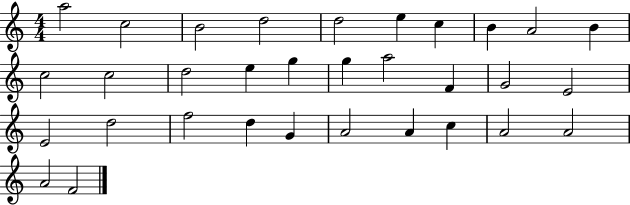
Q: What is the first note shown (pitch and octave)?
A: A5